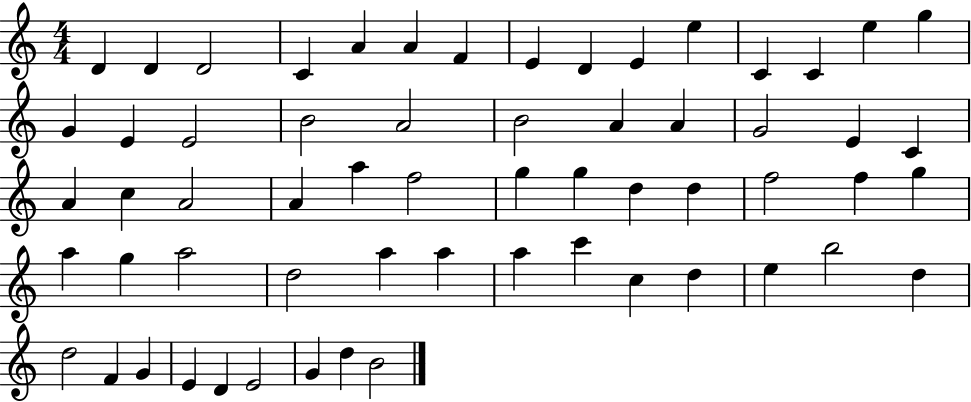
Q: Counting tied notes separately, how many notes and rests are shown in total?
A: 61